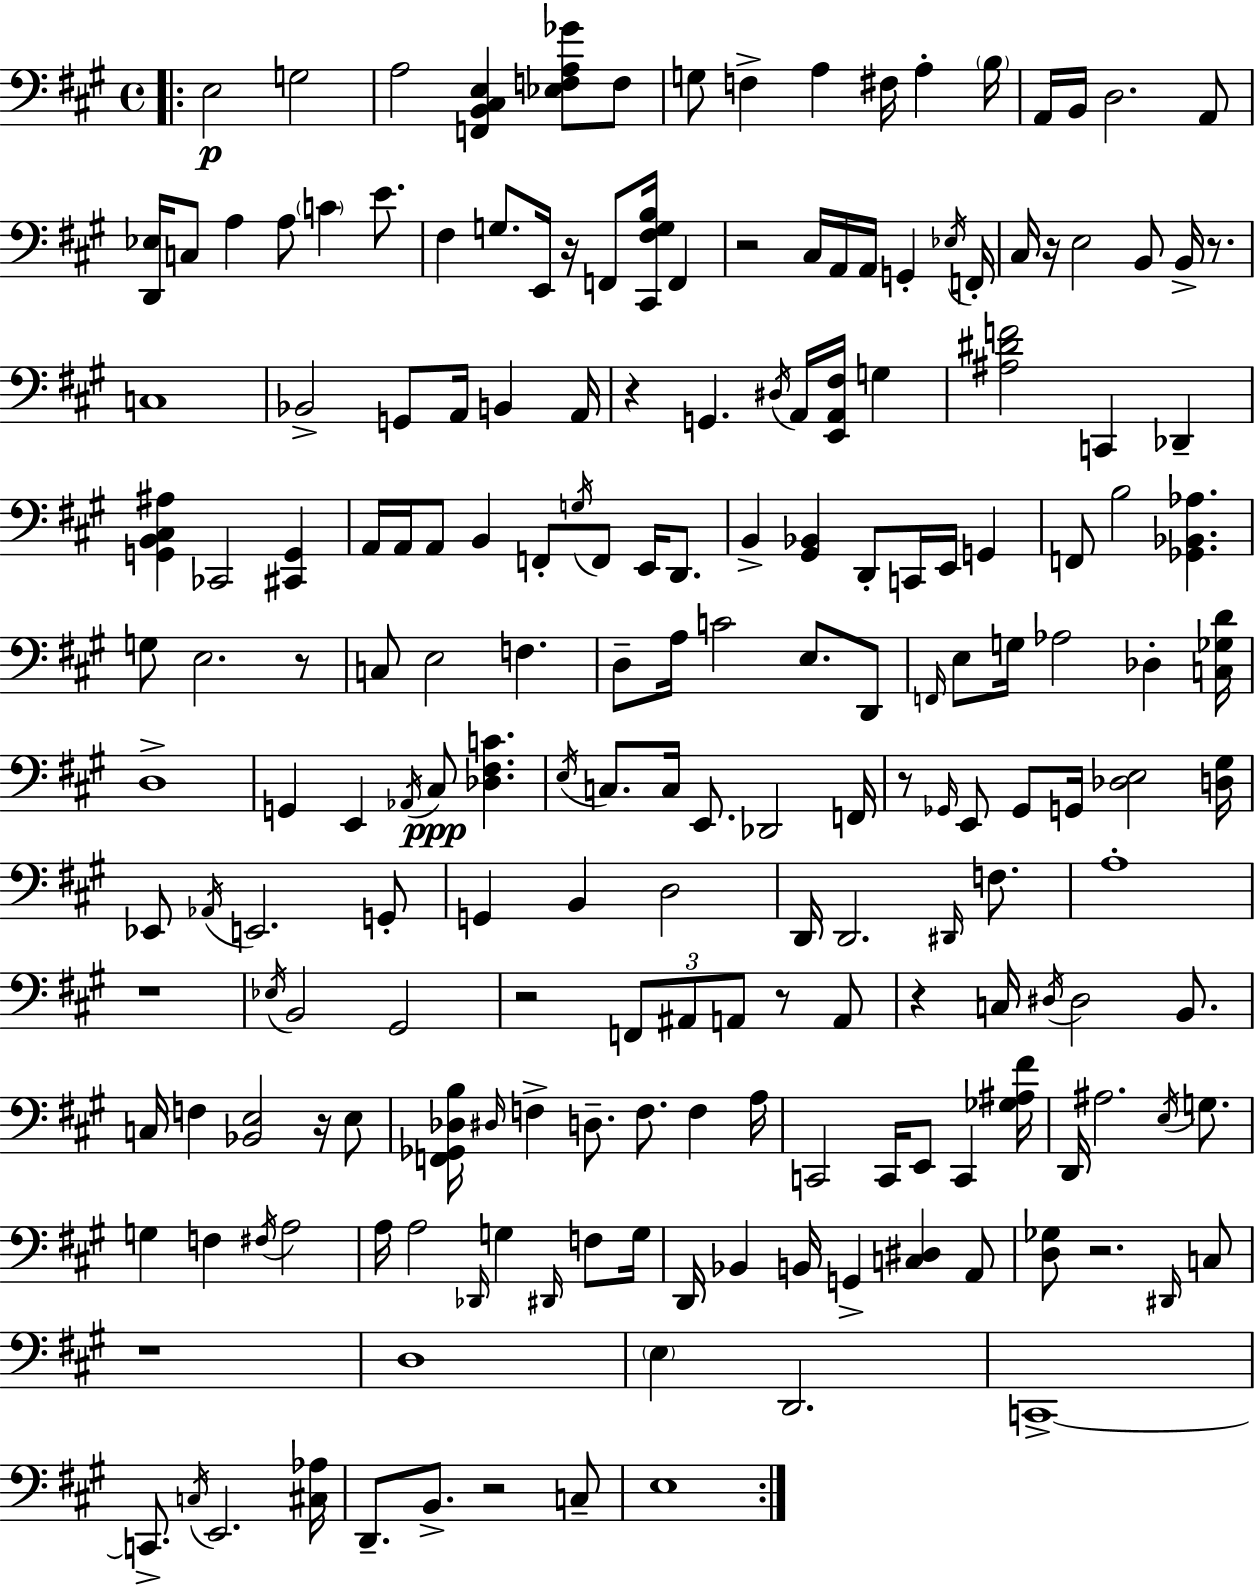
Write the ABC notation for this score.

X:1
T:
M:C
L:1/8
K:A clef=bass
|: !p!E,4 =G,4 | A,4 [=F,,B,,C,E,]2 [_E,=F,A,_G] =F, | =G, !accent!=F,2 A,2 ^F,/2 .A,2 B,/2 | A,,/2 B,,/2 D,6 A,, |
[D,,_E,]/2 =C, A,2 A, =C2 =E3/2 | F,2 =G,3/2 E,,/2 z/2 =F,, [C,,^F,=G,B,]/2 =F,,2 | z4 C,/2 A,,/2 A,,/2 .=G,,2 {/_E,/2} .=F,,/2 | C,/2 z/2 E,4 B,, !accent!B,,/2 z3/2 |
=C,8 | !accent!_B,,4 =G,, A,,/2 =B,,2 A,,/2 | z2 =G,,3 {/^D,/2} A,,/2 [E,,A,,F,]/2 =G,2 | [^A,^D=F]4 =C,,2 !tenuto!_D,,2 |
[=G,,B,,C,^A,]2 _C,,4 [^C,,=G,,]2 | A,,/2 A,,/2 A,, B,,2 .=F,, {/=G,/2} =F,, E,,/2 D,,3/2 | !accent!B,,2 [G,,_B,,]2 .D,, =C,,/2 E,,/2 =G,,2 | =F,, B,4 [_G,,_B,,_A,]3 |
=G, E,6 z | =C, E,4 =F,3 | !tenuto!D, A,/2 =C4 E,3/2 D,, | {=F,,/2} E, =G,/2 _A,4 ._D,2 [=C,_G,=D]/2 |
!accent!D,8 | =G,,2 E,,2 {/_A,,/2} !ppp!C, [_D,F,=C]3 | {/E,/2} =C,3/2 =C,/2 E,,3/2 _D,,4 =F,,/2 | z {_G,,/2} E,, _G,, =G,,/2 [_D,E,]4 [=D,^G,]/2 |
_E,, {/_A,,/2} =E,,6 .=G,, | =G,,2 B,,2 D,4 | D,,/2 D,,6 {^D,,/2} =F,3/2 | .A,8 |
z8 | {/_E,/2} B,,4 G,,4 | z4 (3=F,, ^A,, =A,, z =A,, | z2 =C,/2 {/^D,/2} ^D,4 B,,3/2 |
=C,/2 =F,2 [_B,,E,]4 z/2 E, | [=F,,_G,,_D,B,]/2 {^D,/2} !accent!=F,2 !tenuto!=D,3/2 =F,3/2 =F,2 A,/2 | =C,,4 =C,,/2 E,, =C,,2 [_G,^A,F]/2 | D,,/2 ^A,6 {/E,/2} =G,3/2 |
=G,2 =F,2 {/^F,/2} A,4 | A,/2 A,4 {_D,,/2} =G,2 {^D,,/2} =F, =G,/2 | D,,/2 _B,,2 =B,,/2 !accent!=G,,2 [=C,^D,]2 A,, | [D,_G,] z6 {^D,,/2} =C, |
z8 | D,8 | E,2 D,,6 | !accent!=C,,8- |
!accent!=C,,3/2 {/=C,/2} E,,6 [^C,_A,]/2 | !tenuto!D,,3/2 !accent!B,,3/2 z4 !tenuto!=C, | E,8 :|